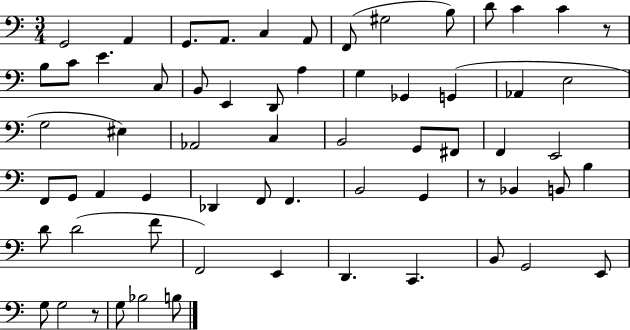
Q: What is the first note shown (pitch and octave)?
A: G2